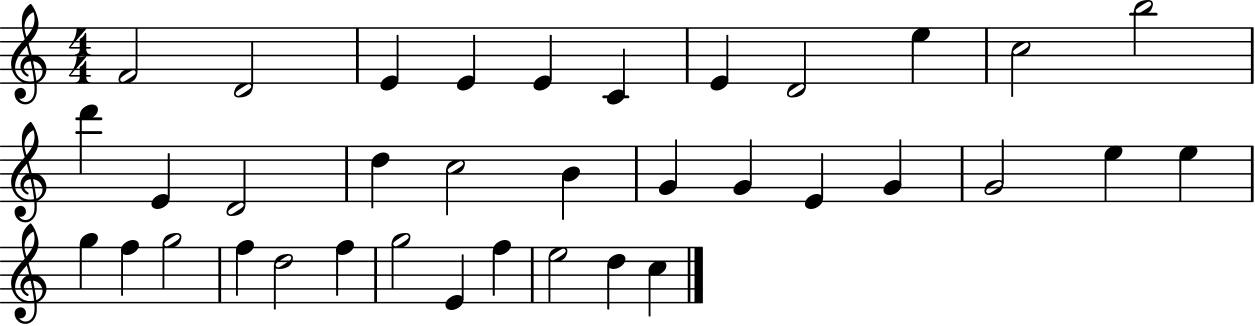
X:1
T:
M:4/4
L:1/8
K:C
F4 D4 | E2 E2 E2 C2 | E2 D4 e2 | c4 b4 |
d'2 E2 D4 | d2 c4 B2 | G2 G2 E2 G2 | G4 e2 e2 |
g2 f2 g4 | f2 d4 f2 | g4 E2 f2 | e4 d2 c2 |]